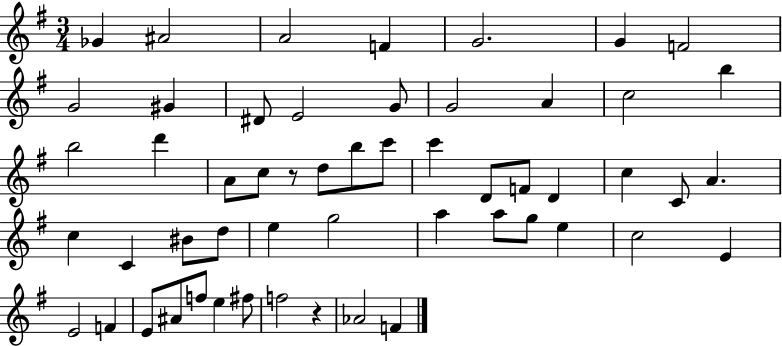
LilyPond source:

{
  \clef treble
  \numericTimeSignature
  \time 3/4
  \key g \major
  ges'4 ais'2 | a'2 f'4 | g'2. | g'4 f'2 | \break g'2 gis'4 | dis'8 e'2 g'8 | g'2 a'4 | c''2 b''4 | \break b''2 d'''4 | a'8 c''8 r8 d''8 b''8 c'''8 | c'''4 d'8 f'8 d'4 | c''4 c'8 a'4. | \break c''4 c'4 bis'8 d''8 | e''4 g''2 | a''4 a''8 g''8 e''4 | c''2 e'4 | \break e'2 f'4 | e'8 ais'8 f''8 e''4 fis''8 | f''2 r4 | aes'2 f'4 | \break \bar "|."
}